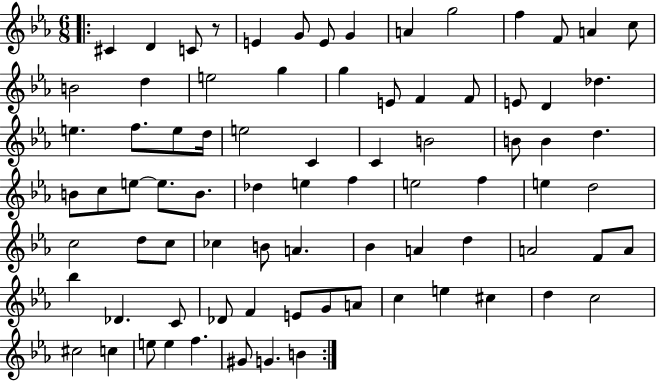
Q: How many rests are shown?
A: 1